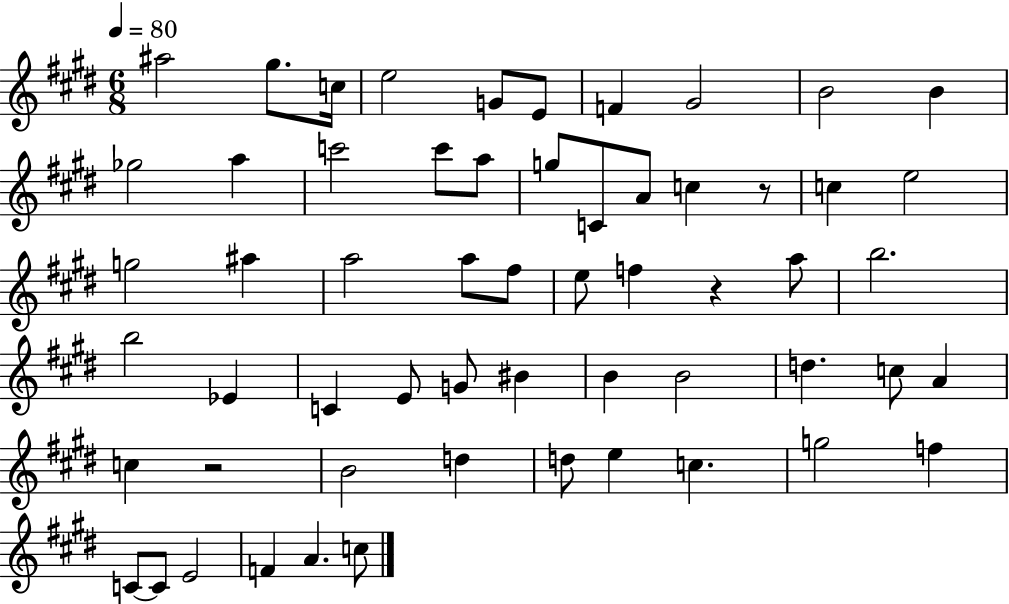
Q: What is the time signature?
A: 6/8